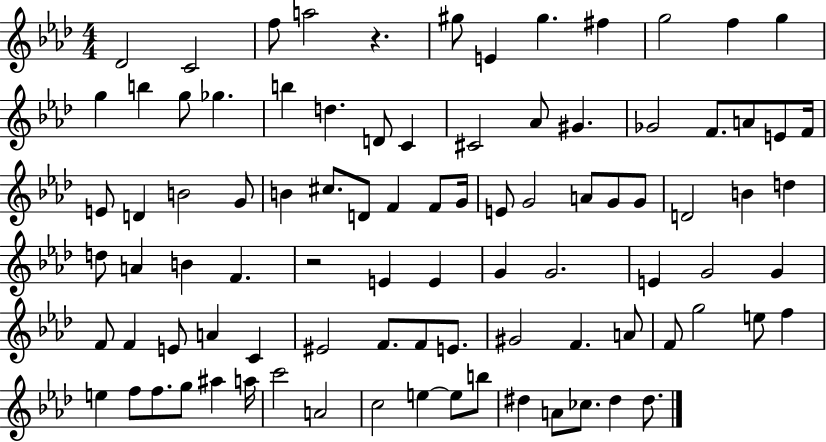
Db4/h C4/h F5/e A5/h R/q. G#5/e E4/q G#5/q. F#5/q G5/h F5/q G5/q G5/q B5/q G5/e Gb5/q. B5/q D5/q. D4/e C4/q C#4/h Ab4/e G#4/q. Gb4/h F4/e. A4/e E4/e F4/s E4/e D4/q B4/h G4/e B4/q C#5/e. D4/e F4/q F4/e G4/s E4/e G4/h A4/e G4/e G4/e D4/h B4/q D5/q D5/e A4/q B4/q F4/q. R/h E4/q E4/q G4/q G4/h. E4/q G4/h G4/q F4/e F4/q E4/e A4/q C4/q E#4/h F4/e. F4/e E4/e. G#4/h F4/q. A4/e F4/e G5/h E5/e F5/q E5/q F5/e F5/e. G5/e A#5/q A5/s C6/h A4/h C5/h E5/q E5/e B5/e D#5/q A4/e Cb5/e. D#5/q D#5/e.